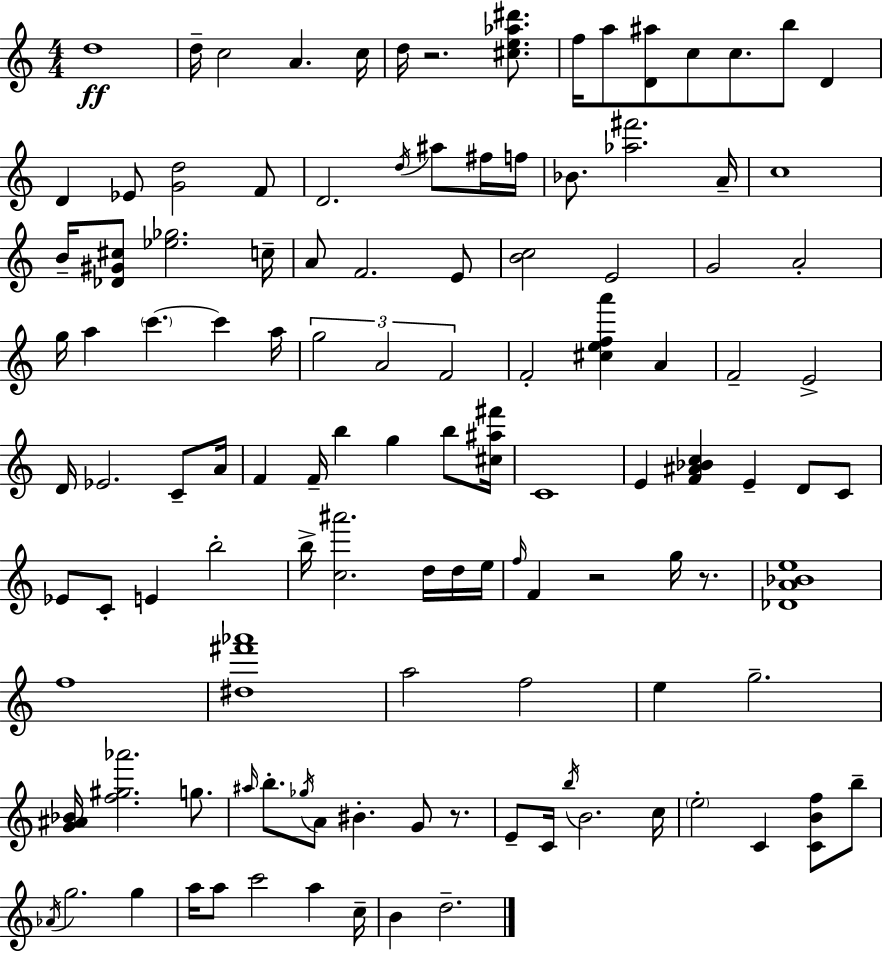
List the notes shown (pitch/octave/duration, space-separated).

D5/w D5/s C5/h A4/q. C5/s D5/s R/h. [C#5,E5,Ab5,D#6]/e. F5/s A5/e [D4,A#5]/e C5/e C5/e. B5/e D4/q D4/q Eb4/e [G4,D5]/h F4/e D4/h. {D5/s} A#5/e F#5/s F5/s Bb4/e. [Ab5,F#6]/h. A4/s C5/w B4/s [Db4,G#4,C#5]/e [Eb5,Gb5]/h. C5/s A4/e F4/h. E4/e [B4,C5]/h E4/h G4/h A4/h G5/s A5/q C6/q. C6/q A5/s 3(G5/h A4/h F4/h) F4/h [C#5,E5,F5,A6]/q A4/q F4/h E4/h D4/s Eb4/h. C4/e A4/s F4/q F4/s B5/q G5/q B5/e [C#5,A#5,F#6]/s C4/w E4/q [F4,A#4,Bb4,C5]/q E4/q D4/e C4/e Eb4/e C4/e E4/q B5/h B5/s [C5,A#6]/h. D5/s D5/s E5/s {F5/s} F4/q R/h G5/s R/e. [Db4,A4,Bb4,E5]/w F5/w [D#5,F#6,Ab6]/w A5/h F5/h E5/q G5/h. [G4,A#4,Bb4]/s [F5,G#5,Ab6]/h. G5/e. {A#5/s} B5/e. {Gb5/s} A4/e B#4/q. G4/e R/e. E4/e C4/s {B5/s} B4/h. C5/s E5/h C4/q [C4,B4,F5]/e B5/e {Ab4/s} G5/h. G5/q A5/s A5/e C6/h A5/q C5/s B4/q D5/h.